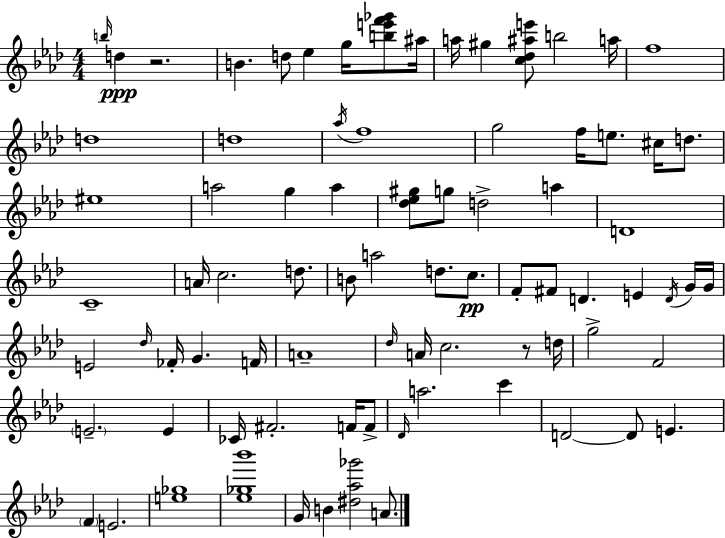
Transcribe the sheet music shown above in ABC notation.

X:1
T:
M:4/4
L:1/8
K:Ab
{=b/2} !ppp!=d2 z6 | =B3 =d e2 g/2 [=b=e'f'_g'] ^a/2 | =a/2 ^g2 [cd^a=e'] =b4 =a/2 | f8 |
=d8 | =d8 | {/a/2} f8 | g4 f/2 =e3/2 ^c/2 =d3/2 |
^e8 | =a4 g2 =a2 | [de^g] =g !accent!=d4 =a2 | =D8 |
!tenuto!C8 | =A/2 c6 =d3/2 | =B =a4 =d3/2 !pp!c3/2 | .F ^F =D3 =E2 {/=D/2} G/2 G/2 |
=E4 {d/2} ._F/2 G3 =F/2 | !tenuto!=A8 | {d/2} =A/2 c6 z =d/2 | !accent!g4 F4 |
!tenuto!=E6 =E2 | _C/2 .^F6 =F/2 !accent!=F | {D/2} =a6 c'2 | =D4- =D =E3 |
F2 =E6 | [=e_g]8 | [e_gb']8 | G/2 =B2 [^da_g']4 =A3/2 |]